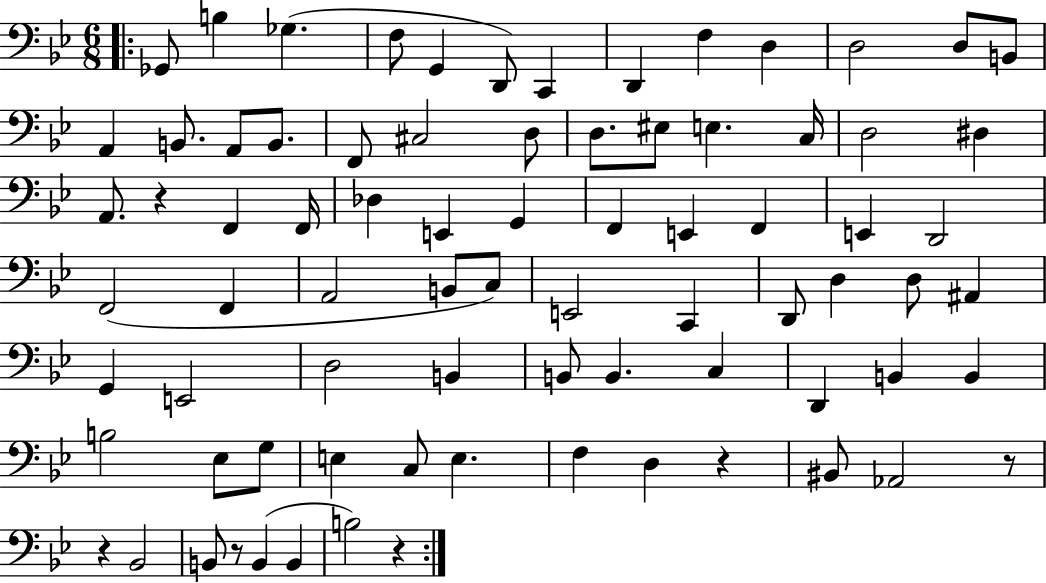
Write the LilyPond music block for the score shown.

{
  \clef bass
  \numericTimeSignature
  \time 6/8
  \key bes \major
  \repeat volta 2 { \bar ".|:" ges,8 b4 ges4.( | f8 g,4 d,8) c,4 | d,4 f4 d4 | d2 d8 b,8 | \break a,4 b,8. a,8 b,8. | f,8 cis2 d8 | d8. eis8 e4. c16 | d2 dis4 | \break a,8. r4 f,4 f,16 | des4 e,4 g,4 | f,4 e,4 f,4 | e,4 d,2 | \break f,2( f,4 | a,2 b,8 c8) | e,2 c,4 | d,8 d4 d8 ais,4 | \break g,4 e,2 | d2 b,4 | b,8 b,4. c4 | d,4 b,4 b,4 | \break b2 ees8 g8 | e4 c8 e4. | f4 d4 r4 | bis,8 aes,2 r8 | \break r4 bes,2 | b,8 r8 b,4( b,4 | b2) r4 | }
}